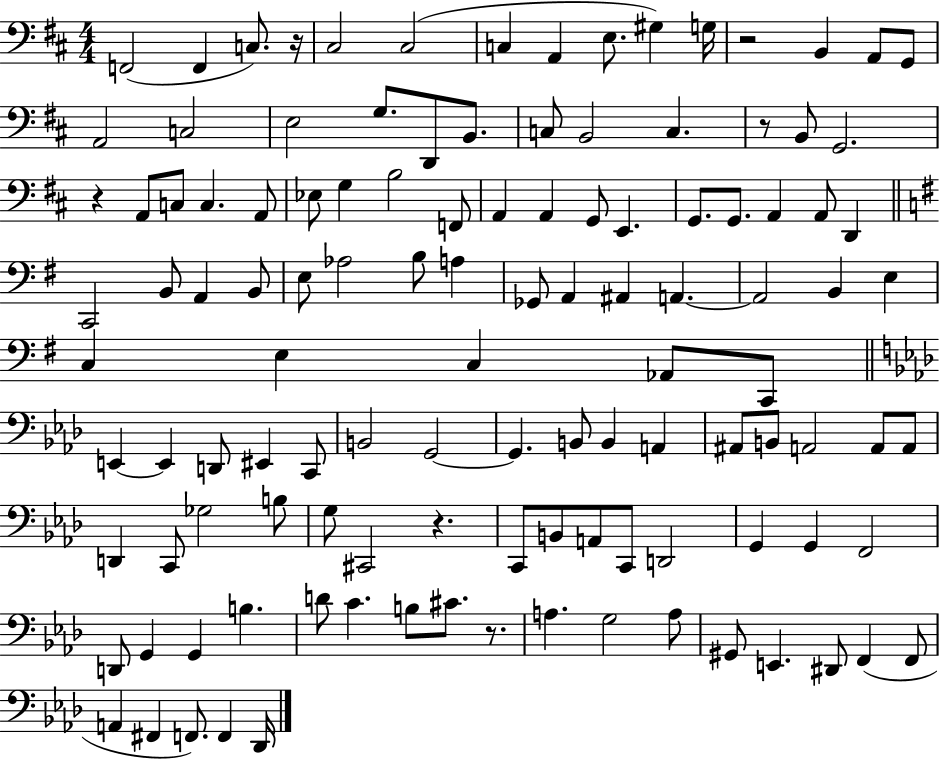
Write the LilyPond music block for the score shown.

{
  \clef bass
  \numericTimeSignature
  \time 4/4
  \key d \major
  f,2( f,4 c8.) r16 | cis2 cis2( | c4 a,4 e8. gis4) g16 | r2 b,4 a,8 g,8 | \break a,2 c2 | e2 g8. d,8 b,8. | c8 b,2 c4. | r8 b,8 g,2. | \break r4 a,8 c8 c4. a,8 | ees8 g4 b2 f,8 | a,4 a,4 g,8 e,4. | g,8. g,8. a,4 a,8 d,4 | \break \bar "||" \break \key e \minor c,2 b,8 a,4 b,8 | e8 aes2 b8 a4 | ges,8 a,4 ais,4 a,4.~ | a,2 b,4 e4 | \break c4 e4 c4 aes,8 c,8 | \bar "||" \break \key aes \major e,4~ e,4 d,8 eis,4 c,8 | b,2 g,2~ | g,4. b,8 b,4 a,4 | ais,8 b,8 a,2 a,8 a,8 | \break d,4 c,8 ges2 b8 | g8 cis,2 r4. | c,8 b,8 a,8 c,8 d,2 | g,4 g,4 f,2 | \break d,8 g,4 g,4 b4. | d'8 c'4. b8 cis'8. r8. | a4. g2 a8 | gis,8 e,4. dis,8 f,4( f,8 | \break a,4 fis,4 f,8.) f,4 des,16 | \bar "|."
}